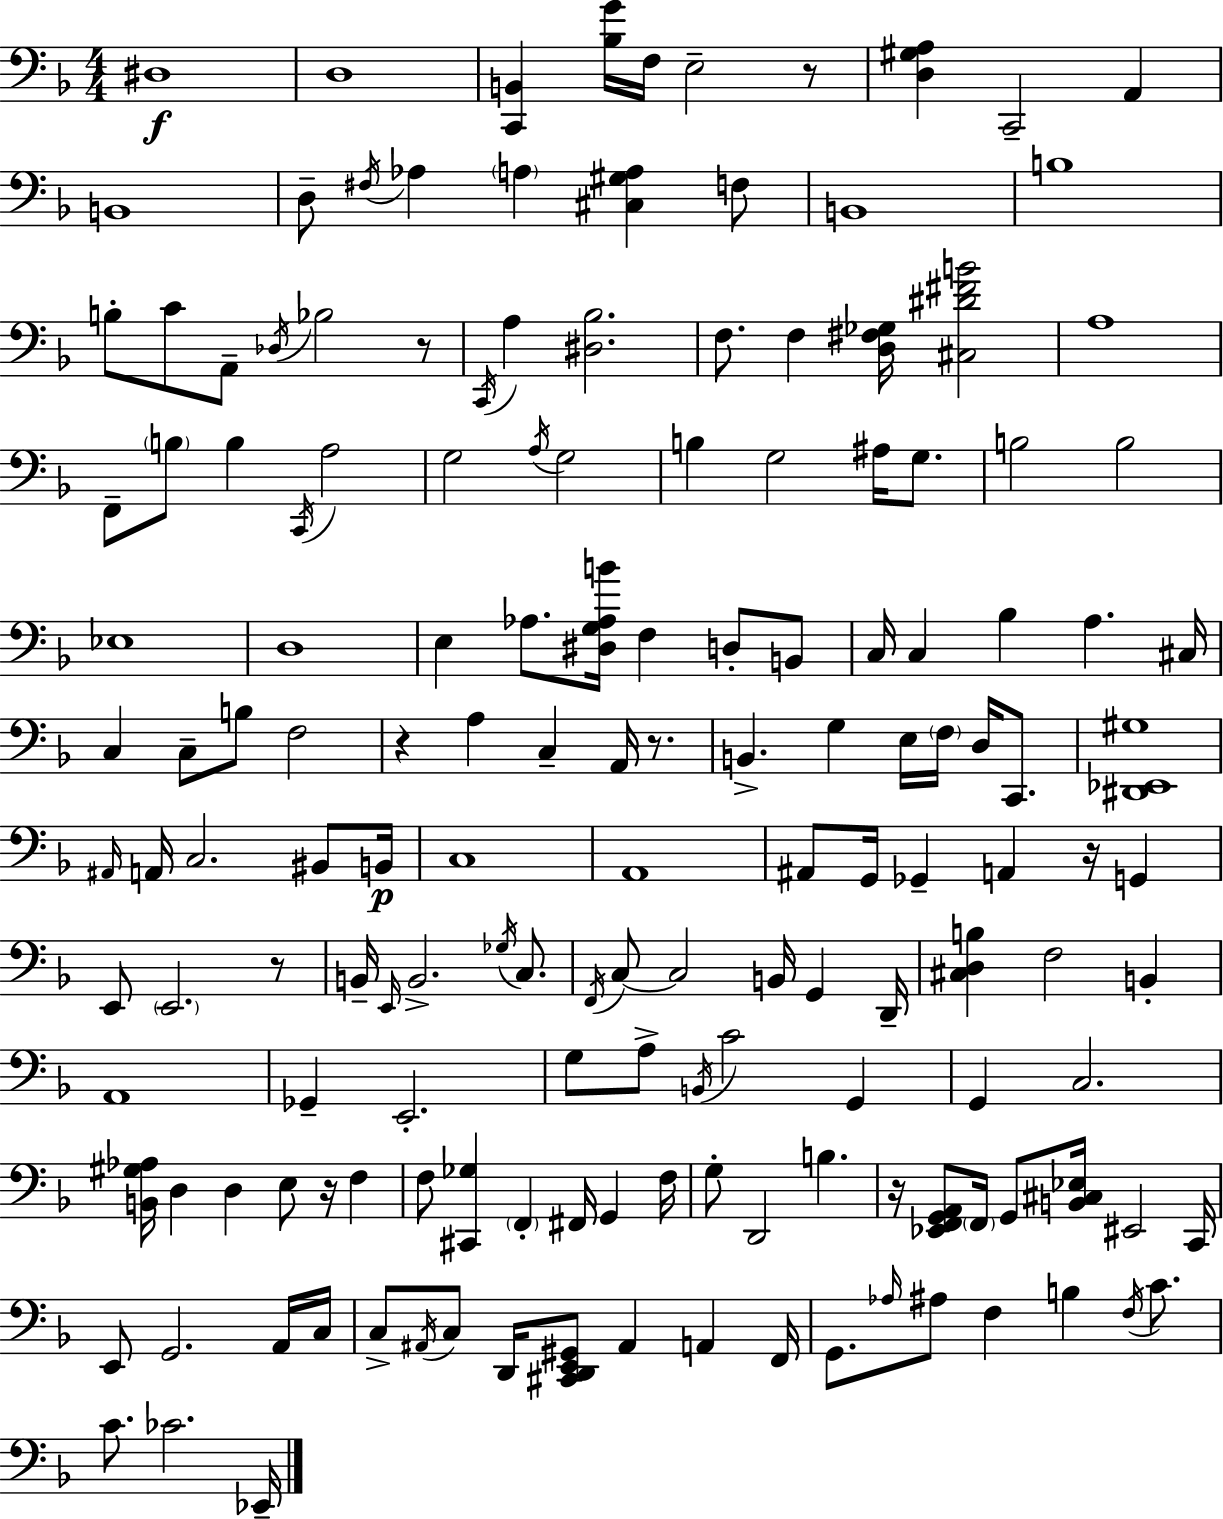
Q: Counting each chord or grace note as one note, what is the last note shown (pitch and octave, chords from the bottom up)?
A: Eb2